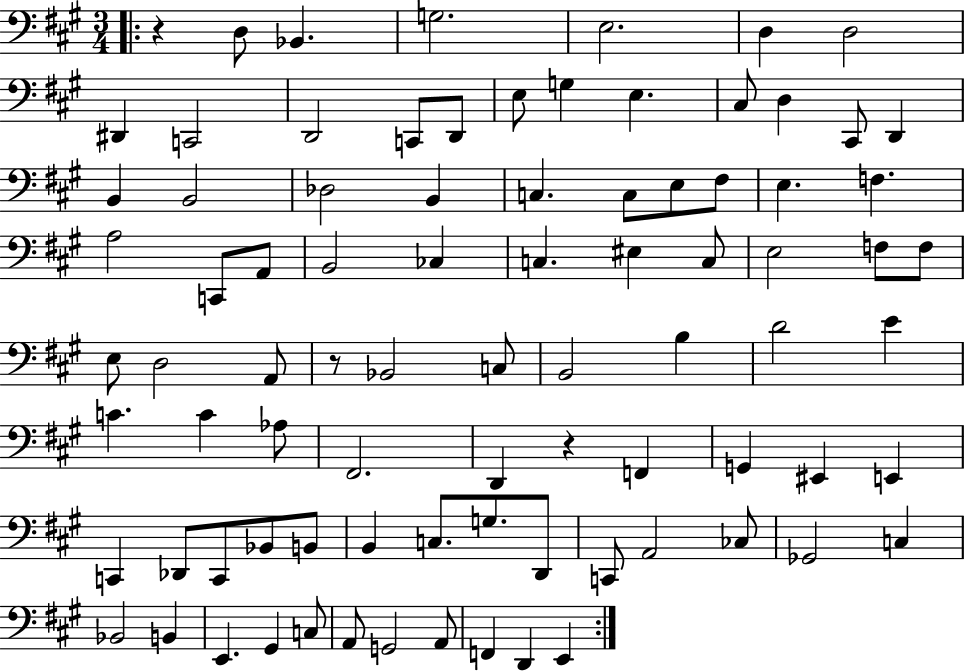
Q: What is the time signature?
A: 3/4